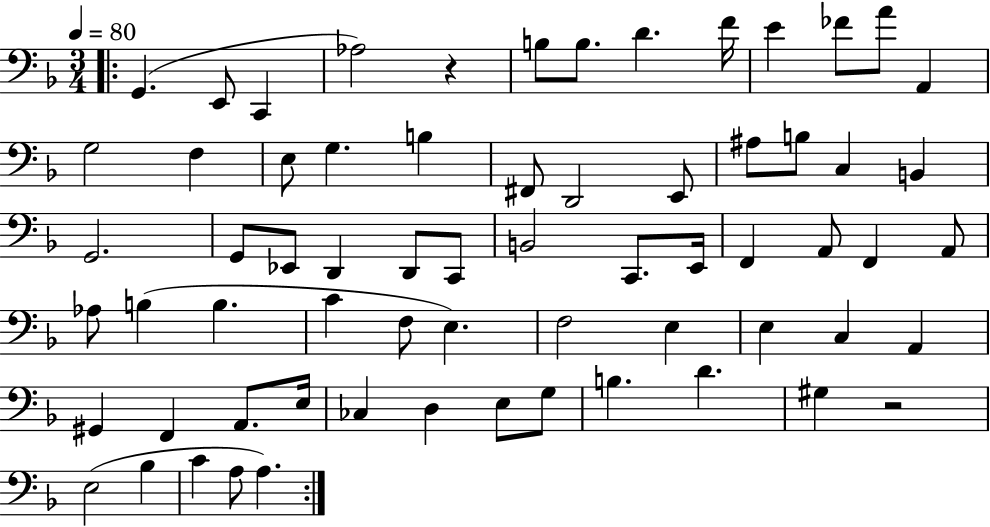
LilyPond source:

{
  \clef bass
  \numericTimeSignature
  \time 3/4
  \key f \major
  \tempo 4 = 80
  \repeat volta 2 { \bar ".|:" g,4.( e,8 c,4 | aes2) r4 | b8 b8. d'4. f'16 | e'4 fes'8 a'8 a,4 | \break g2 f4 | e8 g4. b4 | fis,8 d,2 e,8 | ais8 b8 c4 b,4 | \break g,2. | g,8 ees,8 d,4 d,8 c,8 | b,2 c,8. e,16 | f,4 a,8 f,4 a,8 | \break aes8 b4( b4. | c'4 f8 e4.) | f2 e4 | e4 c4 a,4 | \break gis,4 f,4 a,8. e16 | ces4 d4 e8 g8 | b4. d'4. | gis4 r2 | \break e2( bes4 | c'4 a8 a4.) | }
}